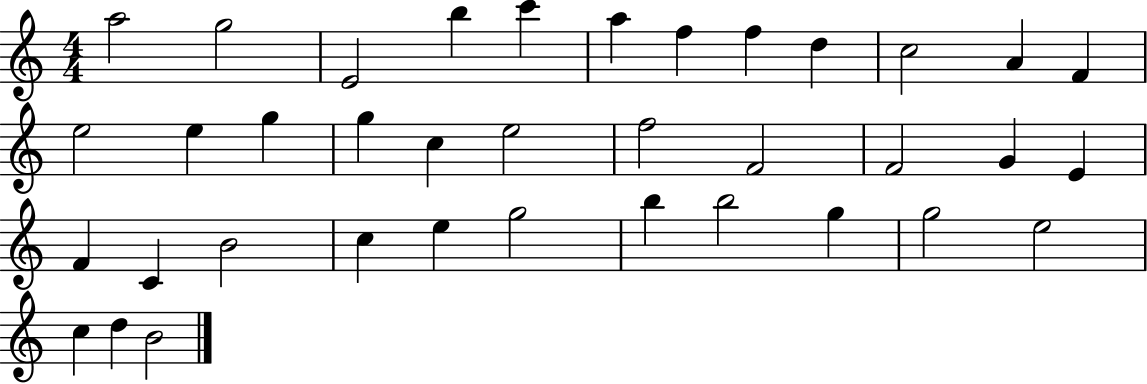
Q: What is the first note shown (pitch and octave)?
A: A5